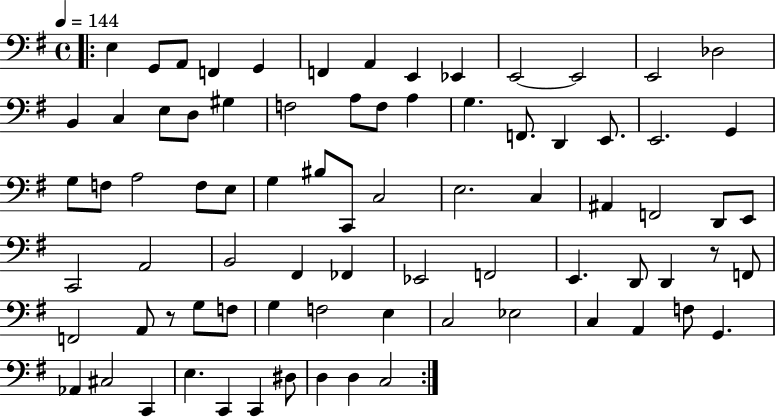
E3/q G2/e A2/e F2/q G2/q F2/q A2/q E2/q Eb2/q E2/h E2/h E2/h Db3/h B2/q C3/q E3/e D3/e G#3/q F3/h A3/e F3/e A3/q G3/q. F2/e. D2/q E2/e. E2/h. G2/q G3/e F3/e A3/h F3/e E3/e G3/q B#3/e C2/e C3/h E3/h. C3/q A#2/q F2/h D2/e E2/e C2/h A2/h B2/h F#2/q Fb2/q Eb2/h F2/h E2/q. D2/e D2/q R/e F2/e F2/h A2/e R/e G3/e F3/e G3/q F3/h E3/q C3/h Eb3/h C3/q A2/q F3/e G2/q. Ab2/q C#3/h C2/q E3/q. C2/q C2/q D#3/e D3/q D3/q C3/h